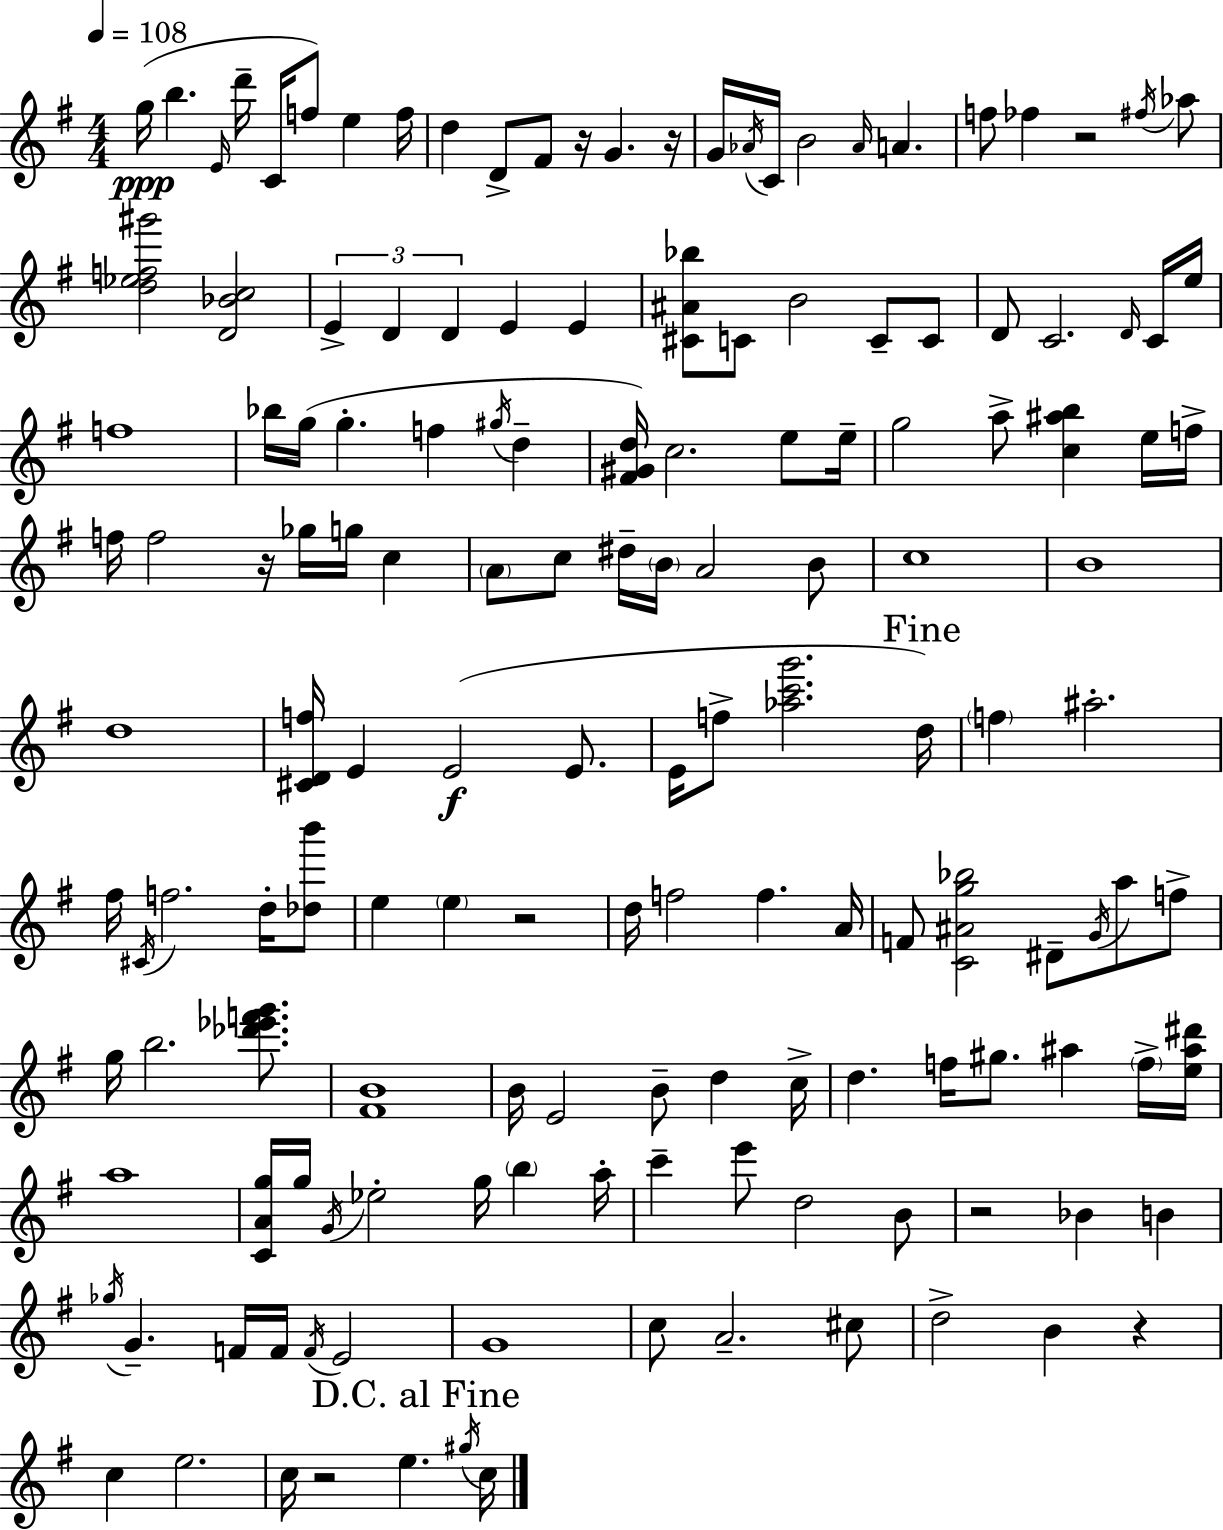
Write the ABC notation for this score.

X:1
T:
M:4/4
L:1/8
Q:1/4=108
K:G
(!ppp!g/2 b3 {E/2} !tenuto!d'/2 C/2 =f) e2 =f/2 | d2 !accent!D F z/2 G3 z/2 | G/2 {/_A/2} C/2 B4 {_A/2} =A3 | =f _f2 z4 {/^f/2} _a |
[d_e=f^g']4 [D_Bc]4 | (3!accent!E2 D2 D2 E2 E2 | [^C^A_b] =C =B4 !tenuto!=C =C | D C6 {D/2} C/2 e/2 |
=f8 | _b/2 (g/2 .g3 =f2 {/^g/2} !tenuto!d2 | [F^Gd]/2) c6 e !tenuto!e/2 | g4 !accent!a [c^ab]2 e/2 !accent!=f/2 |
=f/2 =f4 z/2 _g/2 =g/2 c2 | A c !tenuto!^d/2 B/2 A4 B | c8 | B8 |
d8 | [^CD=f]/2 E2 (!f!E4 E3/2 | E/2 !accent!=f [_ac'g']6 d/2) "^Fine"| =f2 .^a6 |
f/2 {/^C/2} =f6 .d/2 [_db'] | e2 e2 z4 | d/2 =f4 =f3 A/2 | =F [C^Ag_b]4 !tenuto!^D {/G/2} =a !accent!=f |
g/2 b6 [_d'_e'=f'g']3/2 | [FB]8 | B/2 E4 !tenuto!B d2 !accent!c/2 | d3 =f/2 ^g3/2 ^a2 !accent!=f/2 [e^a^d']/2 |
a8 | [CAg]/2 g/2 {/G/2} ._e4 g/2 b2 .a/2 | !tenuto!c'2 e' d4 B | z4 _B2 =B2 |
{/_g/2} !tenuto!=G3 =F/2 =F/2 {/=F/2} E4 | G8 | c !tenuto!A6 ^c | !accent!d4 B2 z2 |
c2 e6 | c/2 z4 e3 {/^g/2} c/2 "^D.C. al Fine"|]